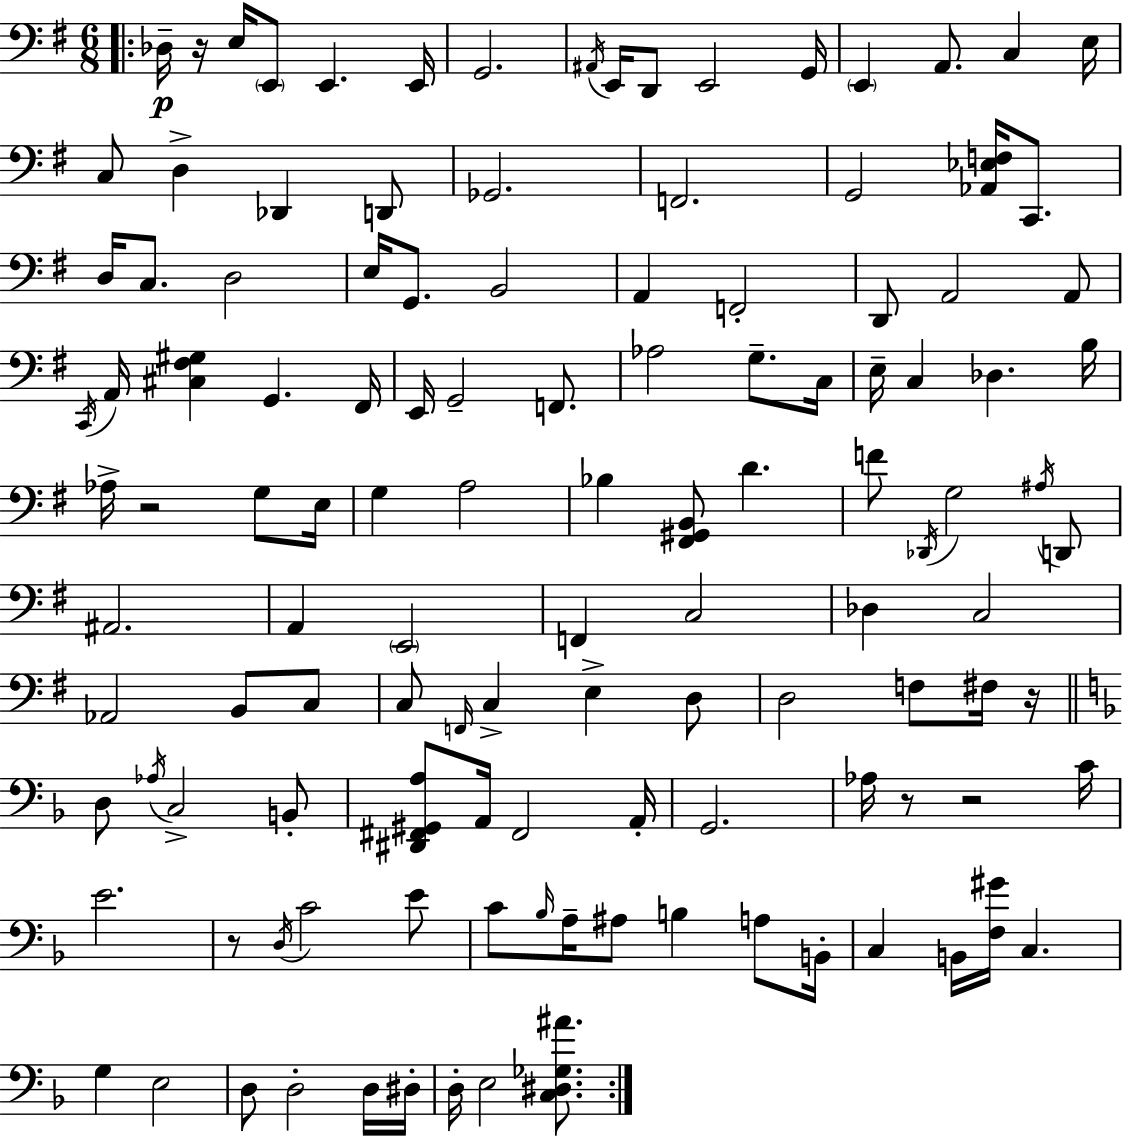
X:1
T:
M:6/8
L:1/8
K:Em clef=bass
|: !p!!tenuto!_D,/2 z/2 E,/2 E,, E,,3 E,,/2 | G,,6 | {/^A,,/2} E,,/2 D,, E,,4 G,,/2 | E,,2 A,,3/2 C,2 E,/2 |
C, !accent!D,2 _D,,2 =D,, | _G,,6 | =F,,6 | G,,4 [_A,,_E,=F,]/2 C,,3/2 |
D,/2 C,3/2 D,4 | E,/2 G,,3/2 B,,4 | A,,2 .=F,,4 | D,, A,,4 A,, |
{/C,,/2} A,,/2 [^C,F,^G,]2 =G,,3 F,,/2 | E,,/2 !tenuto!G,,4 =F,,3/2 | _A,4 !tenuto!G,3/2 C,/2 | !tenuto!E,/2 C,2 _D,3 B,/2 |
!accent!_A,/2 z4 G, E,/2 | G,2 A,4 | _B,2 [F,,^G,,=B,,] D3 | =F {/_D,,/2} G,4 {/^A,/2} =D,, |
^A,,6 | A,,2 E,,4 | =F,,2 C,4 | _D,2 C,4 |
_A,,4 B,, C, | C, {=F,,/2} !accent!C,2 !accent!E,2 D, | D,4 =F, ^F,/2 z/2 ||
K:F clef=bass
D, {/_A,/2} !accent!C,4 .=B,, | [^D,,^F,,^G,,A,] A,,/2 ^F,,4 .A,,/2 | G,,6 | _A,/2 z z4 C/2 |
E6 | z {/D,/2} C4 E | C {B,/2} !tenuto!A,/2 ^A, =B,2 =A, .=B,,/2 | C,2 =B,,/2 [F,^G]/2 C,3 |
G,2 E,4 | D, .D,4 D,/2 .^D,/2 | .D,/2 E,4 [C,^D,_G,^A]3/2 :|